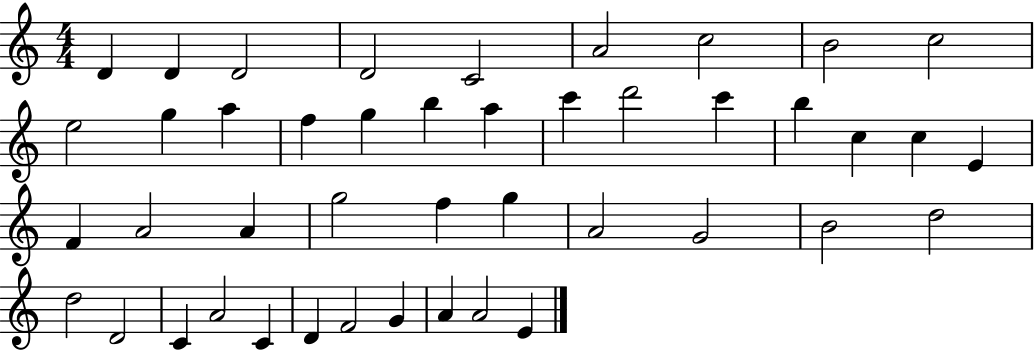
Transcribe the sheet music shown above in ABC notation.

X:1
T:
M:4/4
L:1/8
K:C
D2 D2 D4 | D4 C4 | A4 c4 | B4 c4 |
e4 g2 a2 | f2 g2 b2 a2 | c'2 d'4 c'2 | b2 c2 c2 E2 |
F2 A4 A2 | g4 f2 g2 | A4 G4 | B4 d4 |
d4 D4 | C2 A4 C2 | D2 F4 G2 | A2 A4 E2 |]